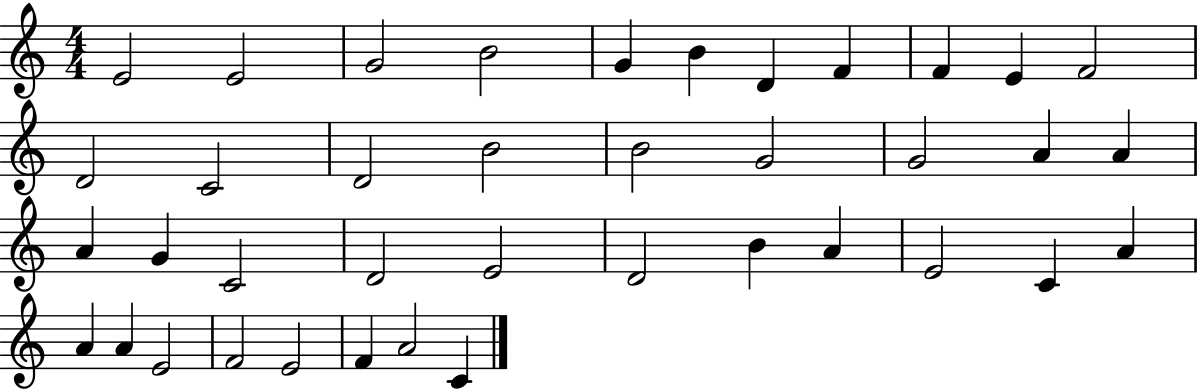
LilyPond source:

{
  \clef treble
  \numericTimeSignature
  \time 4/4
  \key c \major
  e'2 e'2 | g'2 b'2 | g'4 b'4 d'4 f'4 | f'4 e'4 f'2 | \break d'2 c'2 | d'2 b'2 | b'2 g'2 | g'2 a'4 a'4 | \break a'4 g'4 c'2 | d'2 e'2 | d'2 b'4 a'4 | e'2 c'4 a'4 | \break a'4 a'4 e'2 | f'2 e'2 | f'4 a'2 c'4 | \bar "|."
}